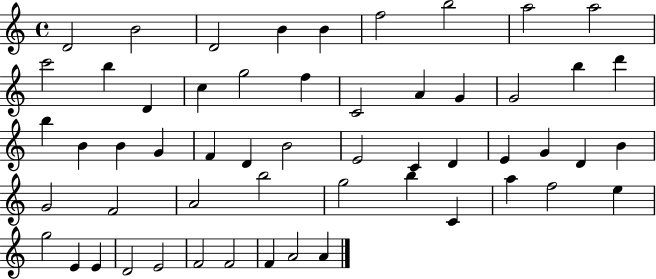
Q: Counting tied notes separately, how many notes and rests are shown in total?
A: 55